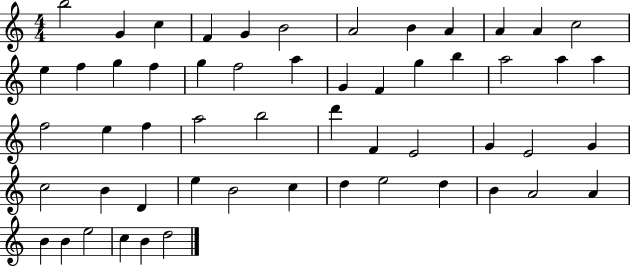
B5/h G4/q C5/q F4/q G4/q B4/h A4/h B4/q A4/q A4/q A4/q C5/h E5/q F5/q G5/q F5/q G5/q F5/h A5/q G4/q F4/q G5/q B5/q A5/h A5/q A5/q F5/h E5/q F5/q A5/h B5/h D6/q F4/q E4/h G4/q E4/h G4/q C5/h B4/q D4/q E5/q B4/h C5/q D5/q E5/h D5/q B4/q A4/h A4/q B4/q B4/q E5/h C5/q B4/q D5/h